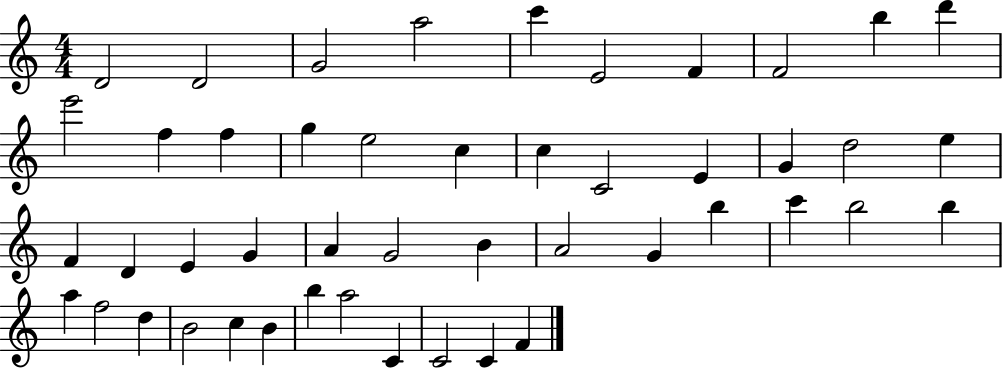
X:1
T:
M:4/4
L:1/8
K:C
D4 D4 | G4 a4 | c'2 E4 F2 | F4 b2 d'2 |
e'4 f2 f2 | g2 e4 c2 | c2 C4 E2 | G2 d4 e2 |
F2 D2 E2 G2 | A2 G4 B2 | A4 G2 b2 | c'2 b4 b2 |
a2 f4 d2 | B4 c2 B2 | b2 a4 C2 | C4 C2 F2 |]